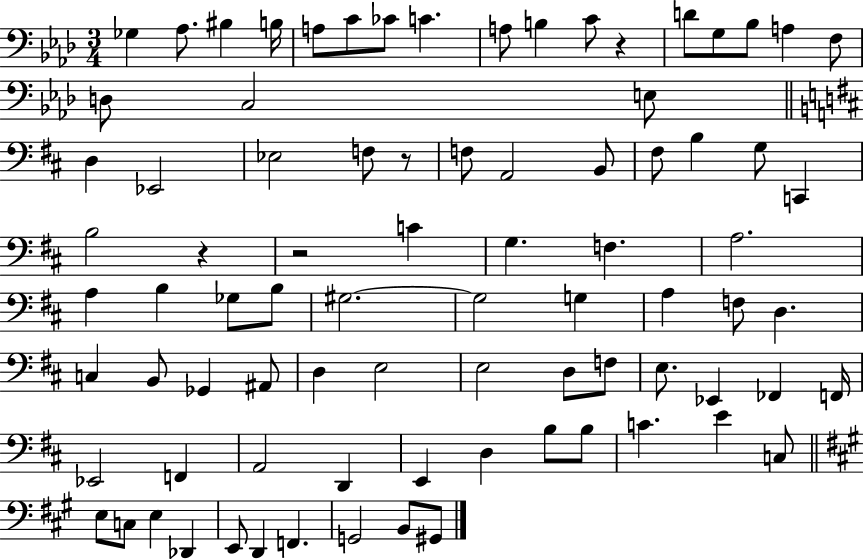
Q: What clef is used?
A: bass